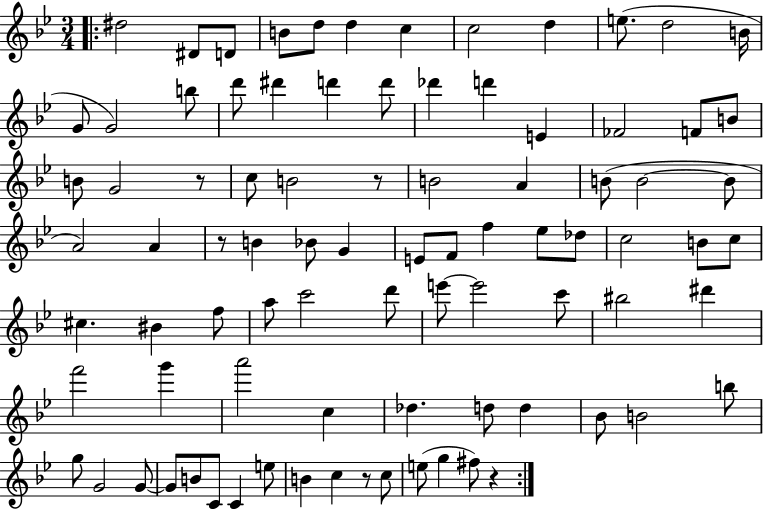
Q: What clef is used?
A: treble